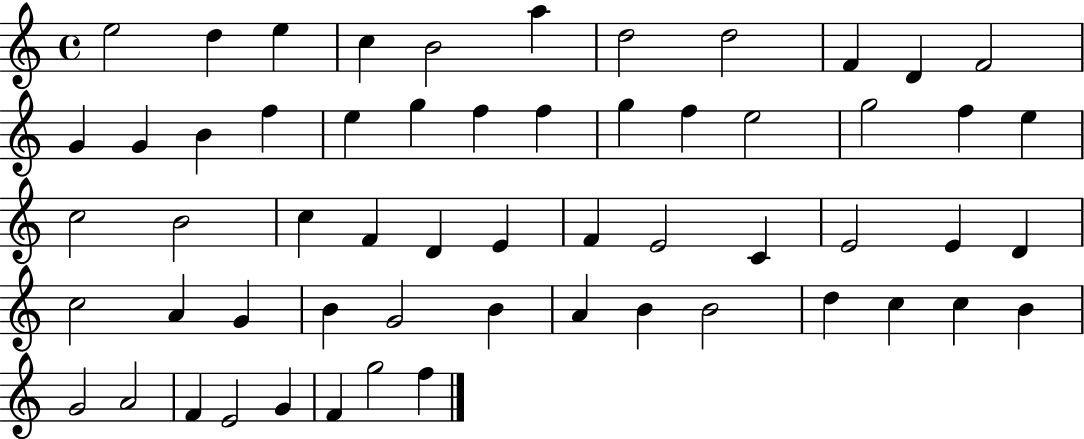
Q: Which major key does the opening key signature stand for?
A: C major